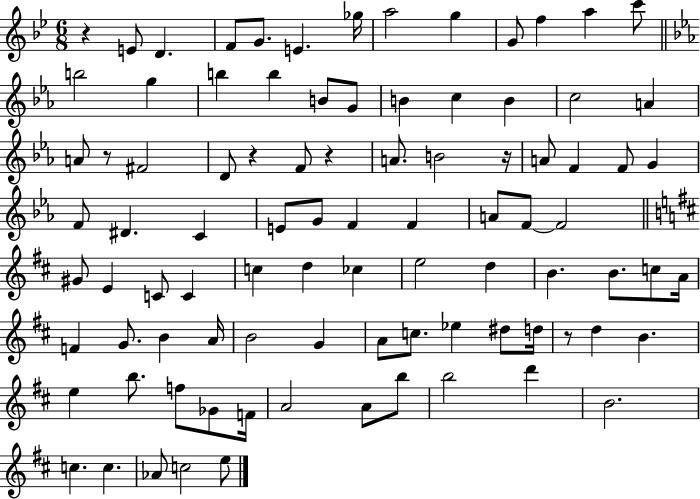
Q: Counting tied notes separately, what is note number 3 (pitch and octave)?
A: F4